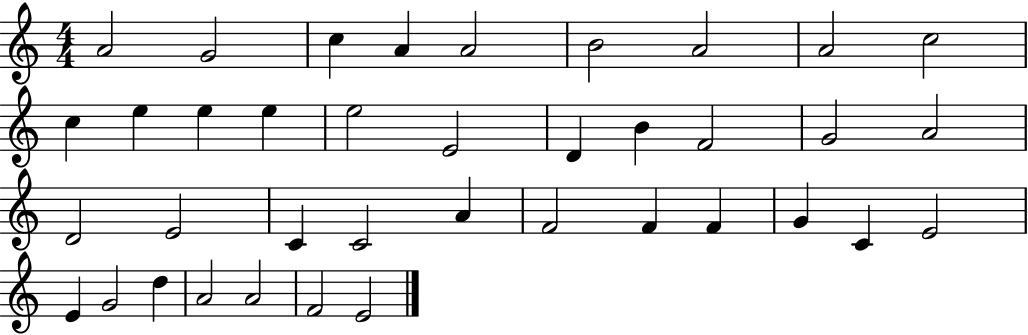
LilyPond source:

{
  \clef treble
  \numericTimeSignature
  \time 4/4
  \key c \major
  a'2 g'2 | c''4 a'4 a'2 | b'2 a'2 | a'2 c''2 | \break c''4 e''4 e''4 e''4 | e''2 e'2 | d'4 b'4 f'2 | g'2 a'2 | \break d'2 e'2 | c'4 c'2 a'4 | f'2 f'4 f'4 | g'4 c'4 e'2 | \break e'4 g'2 d''4 | a'2 a'2 | f'2 e'2 | \bar "|."
}